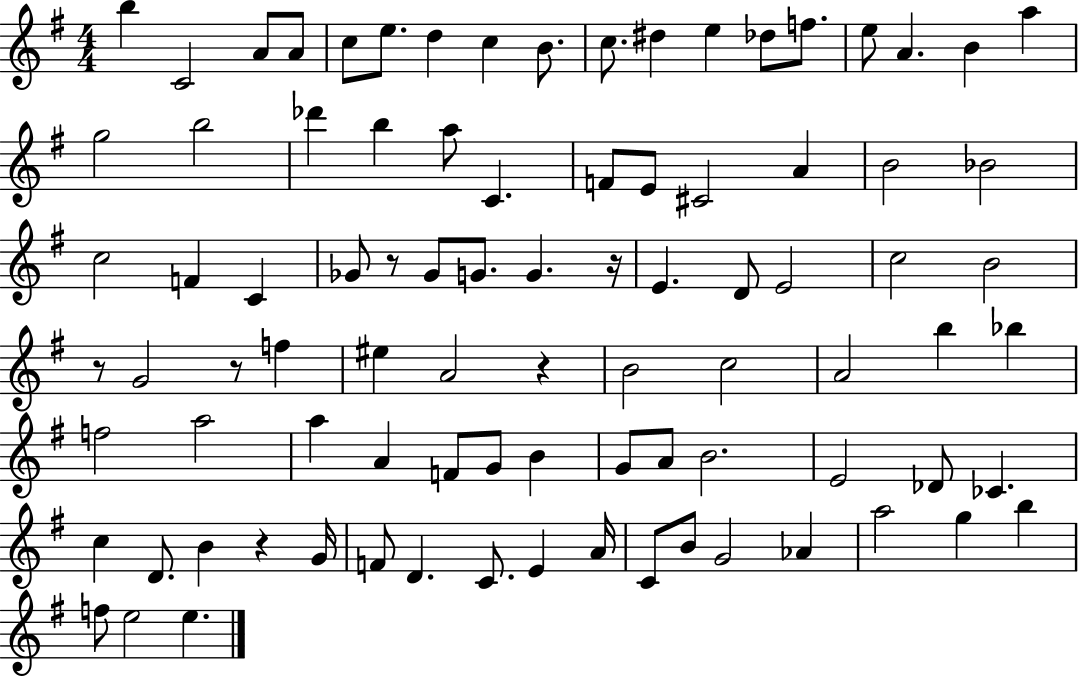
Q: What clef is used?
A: treble